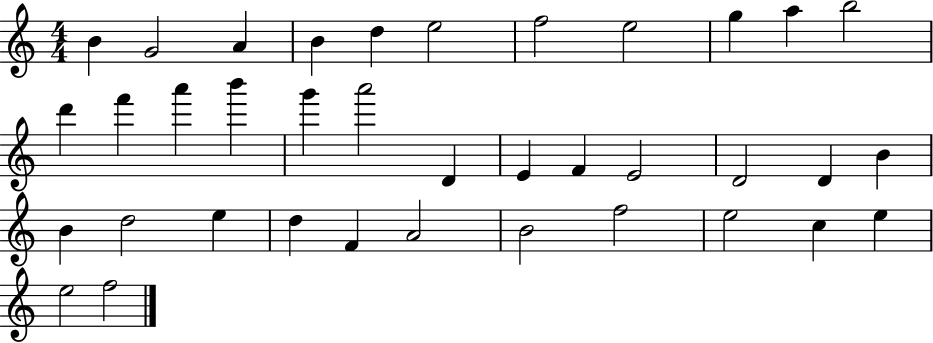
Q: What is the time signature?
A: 4/4